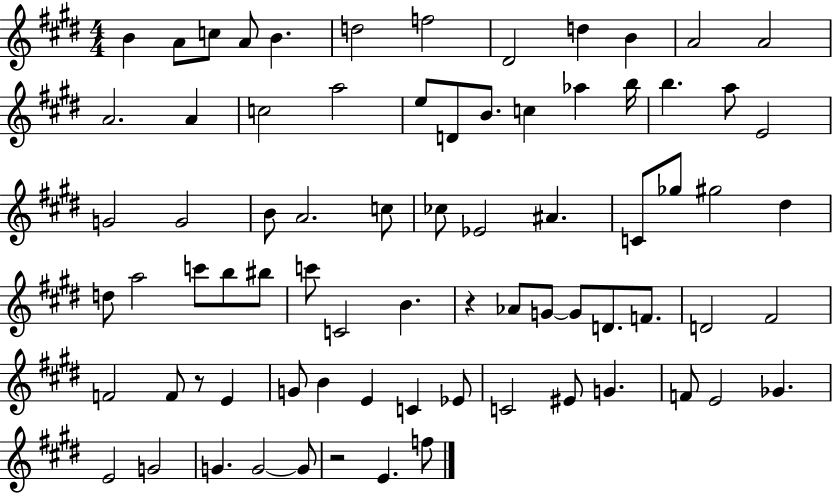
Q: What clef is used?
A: treble